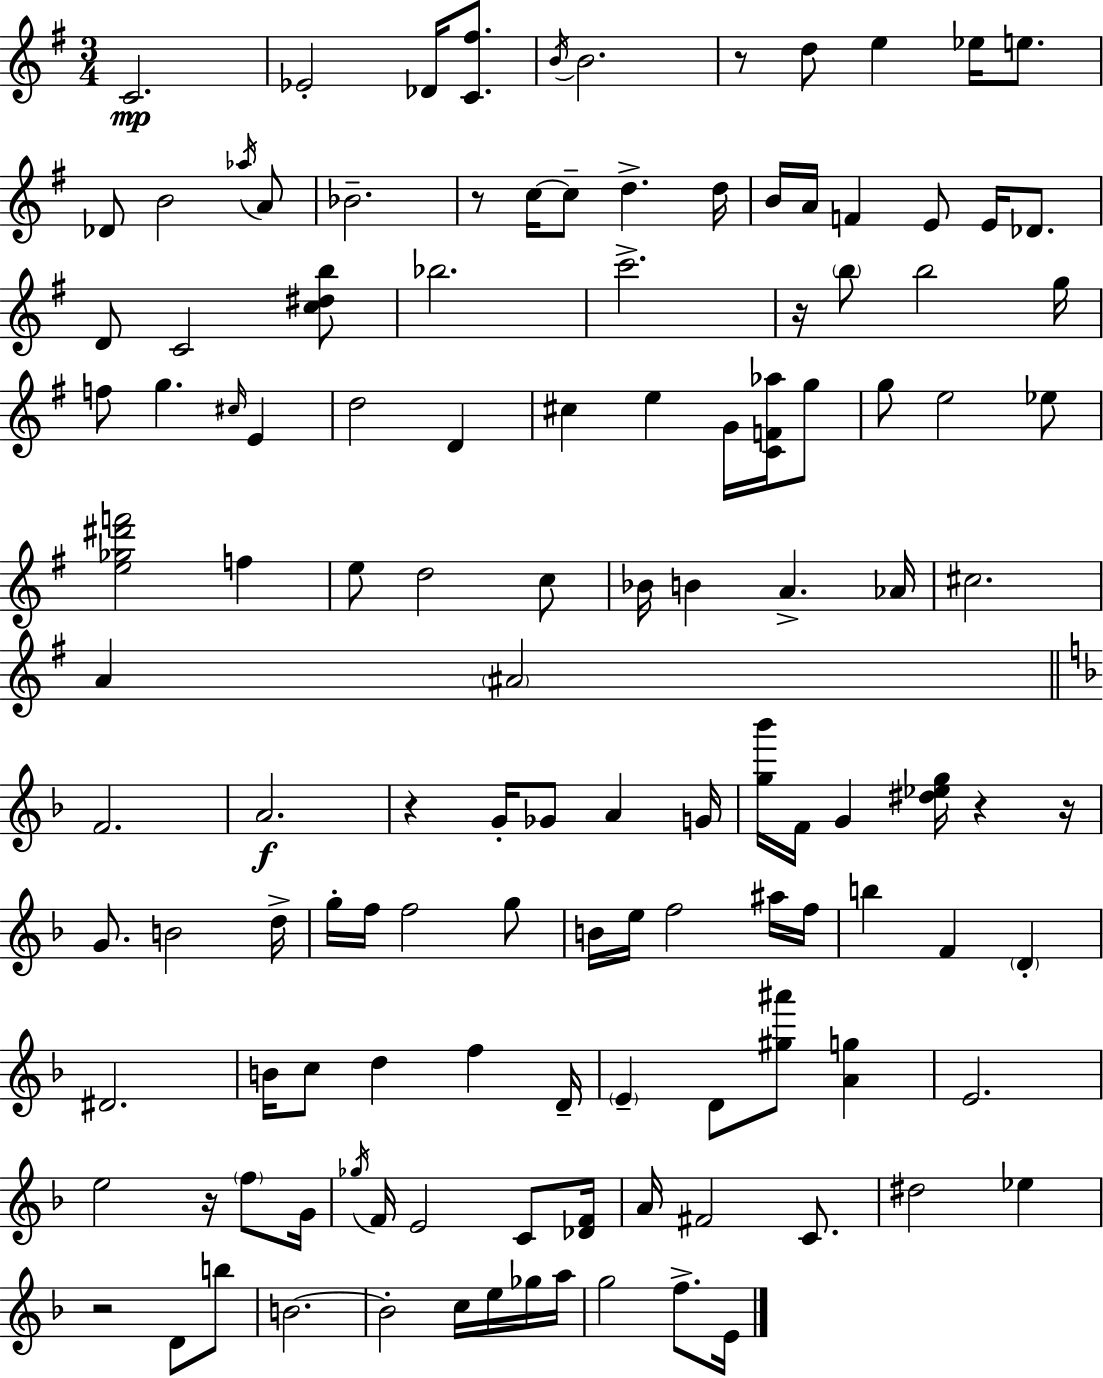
X:1
T:
M:3/4
L:1/8
K:Em
!mp!C6 | ._E4 _D/2 [Cf]3/2 | {/B/2} B6 | z d e2 _e/2 =e3/2 |
_D B4 {/_a/2} =A | !tenuto!_B6 | z c/2- !tenuto!c !accent!d3 d/2 | B/2 A/2 =F2 E E/2 _D3/2 |
D C4 [c^db] | _b6 | !accent!c'6 | z/2 b b4 g/2 |
=f g3 {^c/2} E2 | d4 D2 | ^c2 e2 G/2 [=C=F_a]/2 g | g e4 _e |
[e_g^d'=f']4 =f2 | e d4 c | _B/2 =B2 !accent!A3 _A/2 | ^c6 |
A2 ^A4 ||
K:Dm
F6 | !f!A6 | z2 .G/2 _G A2 =G/2 | [gb']/2 F/2 G2 [^d_eg]/2 z2 z/2 |
G3/2 =B4 !accent!d/2 | .g/2 f/2 f4 g | =B/2 e/2 f4 ^a/2 f/2 | =b2 F2 .D2 |
^D6 | =B/2 c d2 f2 !tenuto!D/2 | !tenuto!E2 D [^g^a'] [=A=g]2 | E6 |
e4 z/2 f G/2 | {/_g/2} F/2 E4 C [_DF]/2 | A/2 ^F4 C3/2 | ^d4 _e2 |
z4 D =b | =B6- | .=B4 c/2 e/2 _g/2 a/2 | g4 !accent!f3/2 E/2 |]